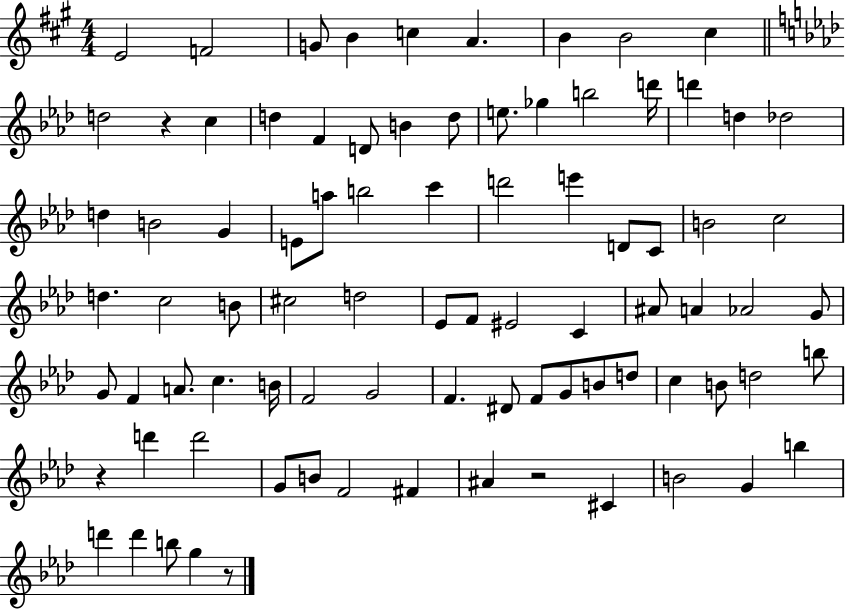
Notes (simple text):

E4/h F4/h G4/e B4/q C5/q A4/q. B4/q B4/h C#5/q D5/h R/q C5/q D5/q F4/q D4/e B4/q D5/e E5/e. Gb5/q B5/h D6/s D6/q D5/q Db5/h D5/q B4/h G4/q E4/e A5/e B5/h C6/q D6/h E6/q D4/e C4/e B4/h C5/h D5/q. C5/h B4/e C#5/h D5/h Eb4/e F4/e E#4/h C4/q A#4/e A4/q Ab4/h G4/e G4/e F4/q A4/e. C5/q. B4/s F4/h G4/h F4/q. D#4/e F4/e G4/e B4/e D5/e C5/q B4/e D5/h B5/e R/q D6/q D6/h G4/e B4/e F4/h F#4/q A#4/q R/h C#4/q B4/h G4/q B5/q D6/q D6/q B5/e G5/q R/e